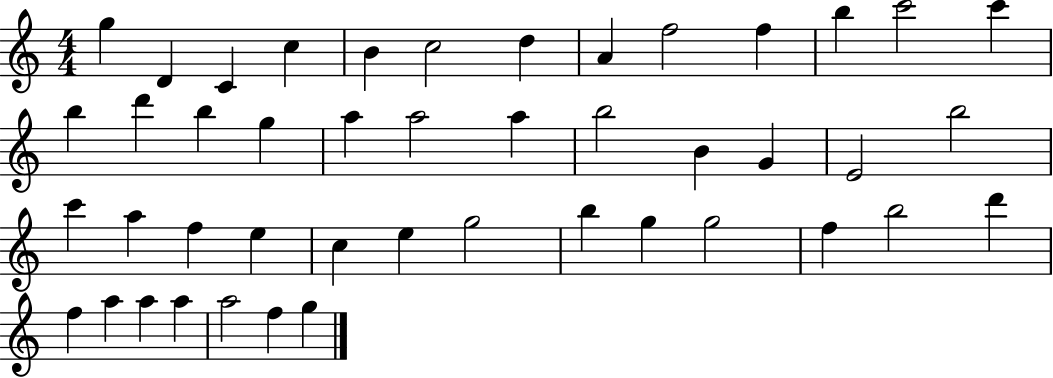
G5/q D4/q C4/q C5/q B4/q C5/h D5/q A4/q F5/h F5/q B5/q C6/h C6/q B5/q D6/q B5/q G5/q A5/q A5/h A5/q B5/h B4/q G4/q E4/h B5/h C6/q A5/q F5/q E5/q C5/q E5/q G5/h B5/q G5/q G5/h F5/q B5/h D6/q F5/q A5/q A5/q A5/q A5/h F5/q G5/q